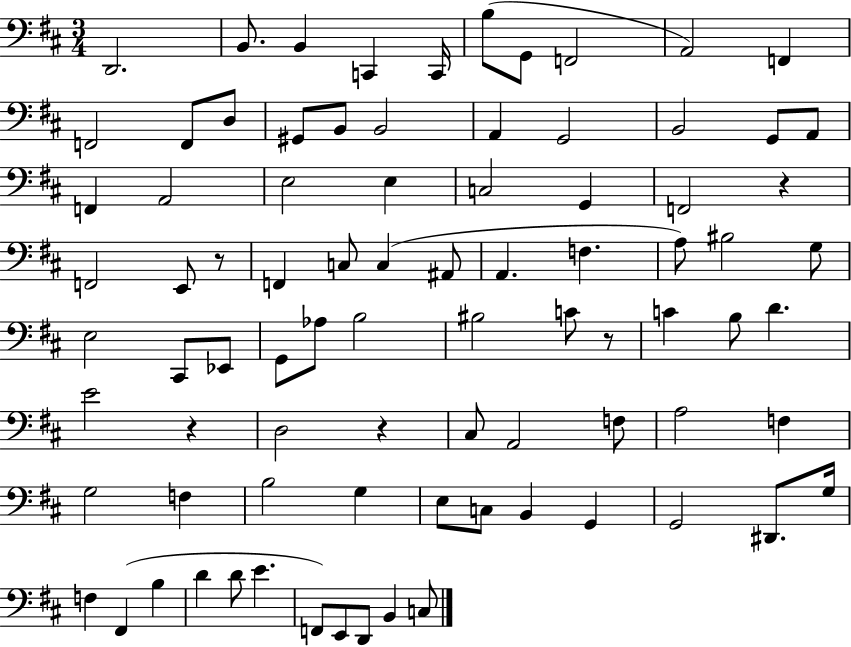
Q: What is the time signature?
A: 3/4